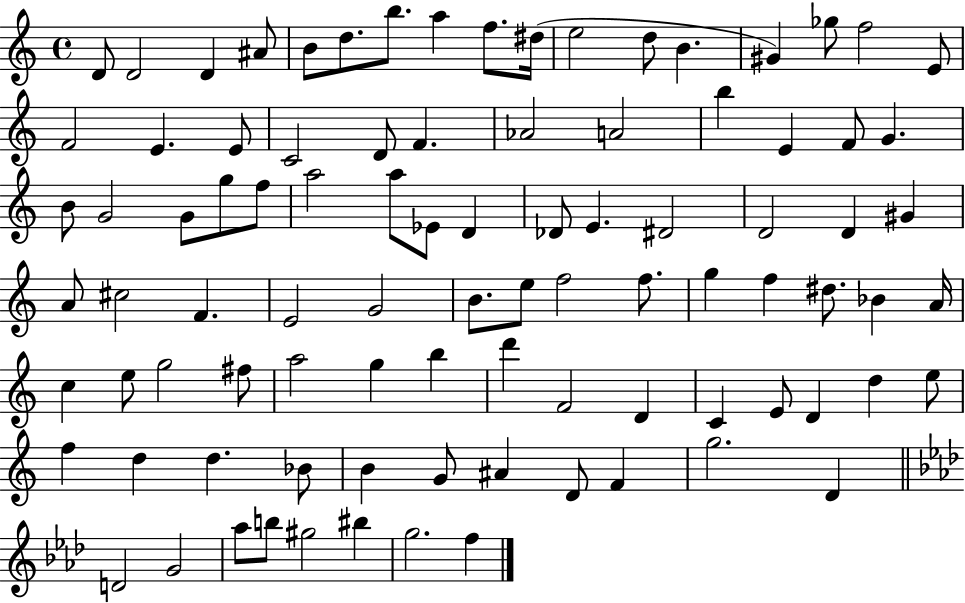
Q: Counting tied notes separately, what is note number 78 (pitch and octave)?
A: B4